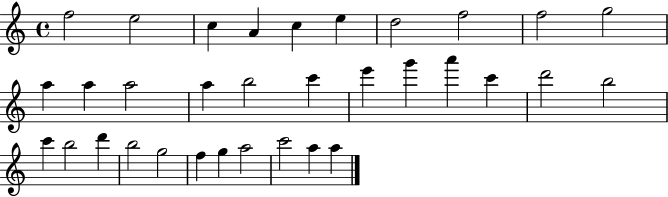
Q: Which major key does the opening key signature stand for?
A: C major